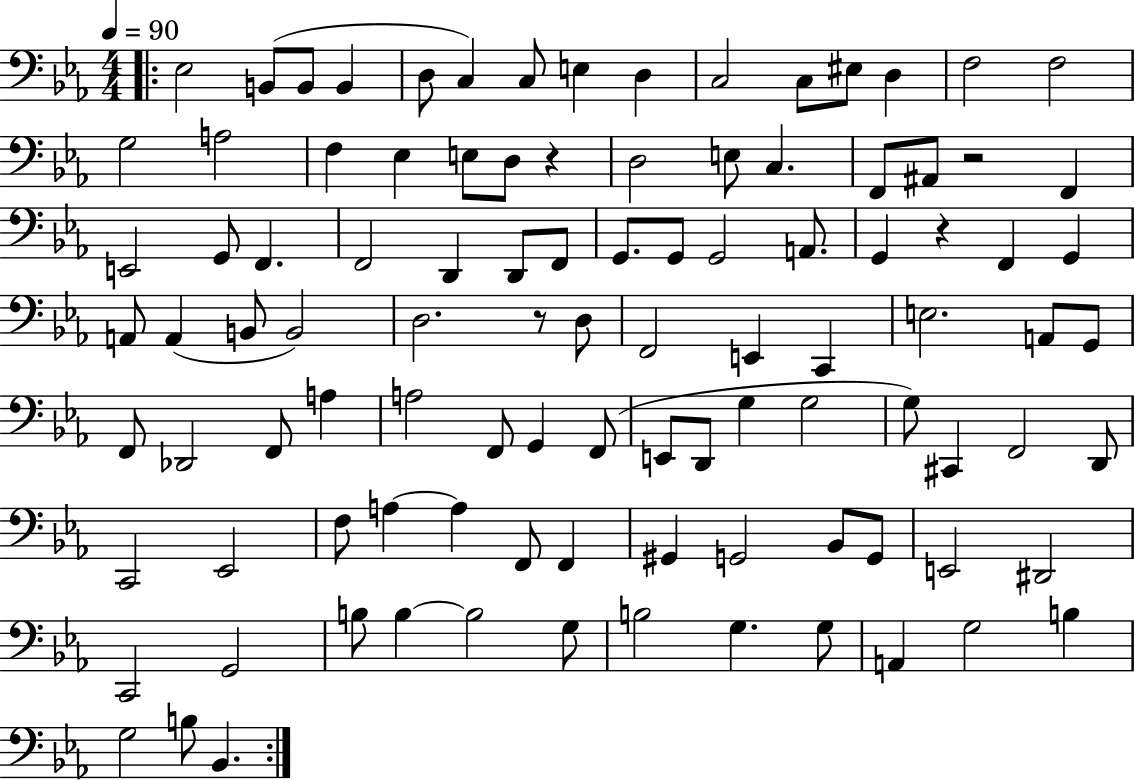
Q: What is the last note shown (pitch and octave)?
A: Bb2